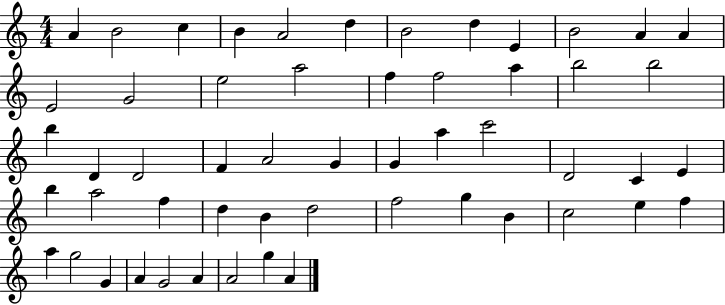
{
  \clef treble
  \numericTimeSignature
  \time 4/4
  \key c \major
  a'4 b'2 c''4 | b'4 a'2 d''4 | b'2 d''4 e'4 | b'2 a'4 a'4 | \break e'2 g'2 | e''2 a''2 | f''4 f''2 a''4 | b''2 b''2 | \break b''4 d'4 d'2 | f'4 a'2 g'4 | g'4 a''4 c'''2 | d'2 c'4 e'4 | \break b''4 a''2 f''4 | d''4 b'4 d''2 | f''2 g''4 b'4 | c''2 e''4 f''4 | \break a''4 g''2 g'4 | a'4 g'2 a'4 | a'2 g''4 a'4 | \bar "|."
}